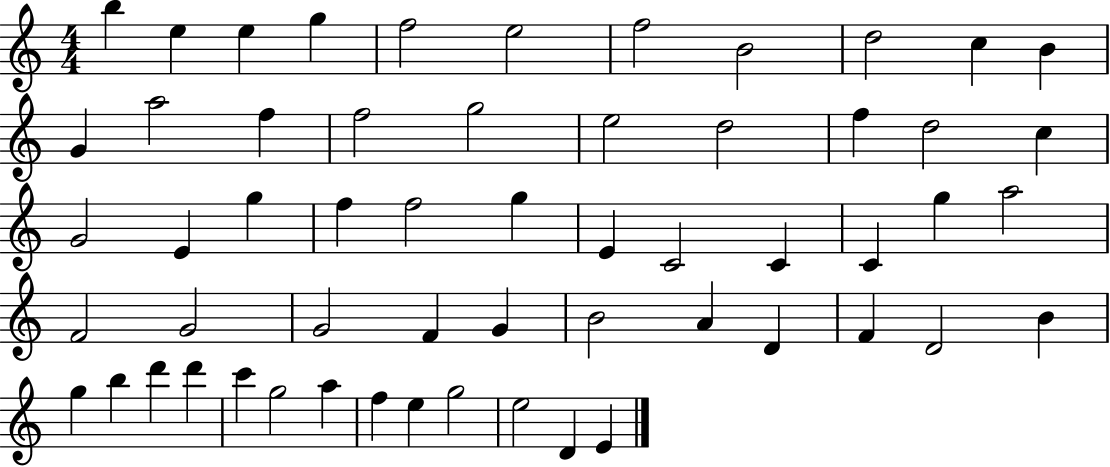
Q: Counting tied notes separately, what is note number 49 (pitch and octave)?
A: C6